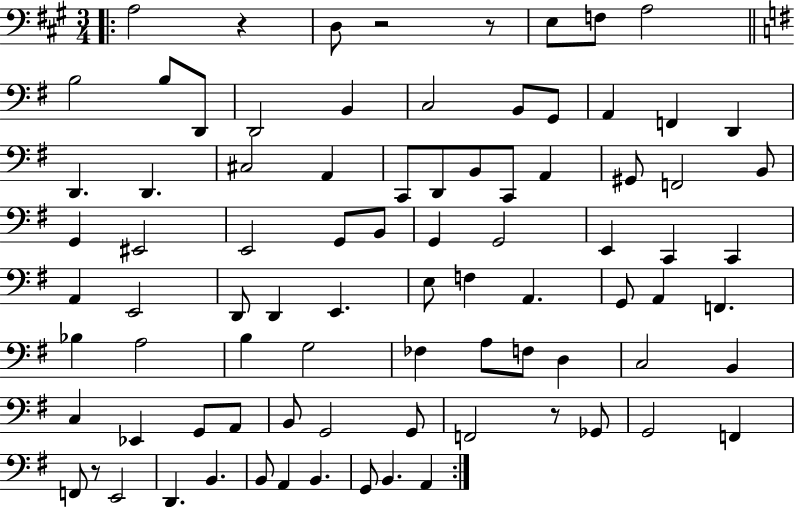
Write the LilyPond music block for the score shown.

{
  \clef bass
  \numericTimeSignature
  \time 3/4
  \key a \major
  \repeat volta 2 { \bar ".|:" a2 r4 | d8 r2 r8 | e8 f8 a2 | \bar "||" \break \key g \major b2 b8 d,8 | d,2 b,4 | c2 b,8 g,8 | a,4 f,4 d,4 | \break d,4. d,4. | cis2 a,4 | c,8 d,8 b,8 c,8 a,4 | gis,8 f,2 b,8 | \break g,4 eis,2 | e,2 g,8 b,8 | g,4 g,2 | e,4 c,4 c,4 | \break a,4 e,2 | d,8 d,4 e,4. | e8 f4 a,4. | g,8 a,4 f,4. | \break bes4 a2 | b4 g2 | fes4 a8 f8 d4 | c2 b,4 | \break c4 ees,4 g,8 a,8 | b,8 g,2 g,8 | f,2 r8 ges,8 | g,2 f,4 | \break f,8 r8 e,2 | d,4. b,4. | b,8 a,4 b,4. | g,8 b,4. a,4 | \break }
}